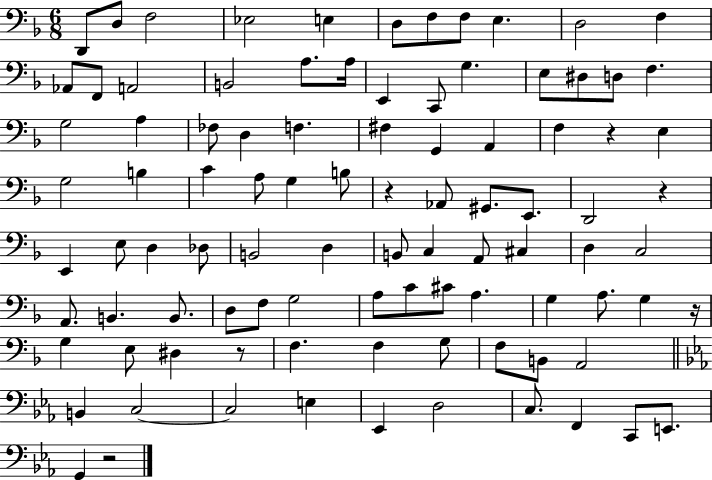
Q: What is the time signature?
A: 6/8